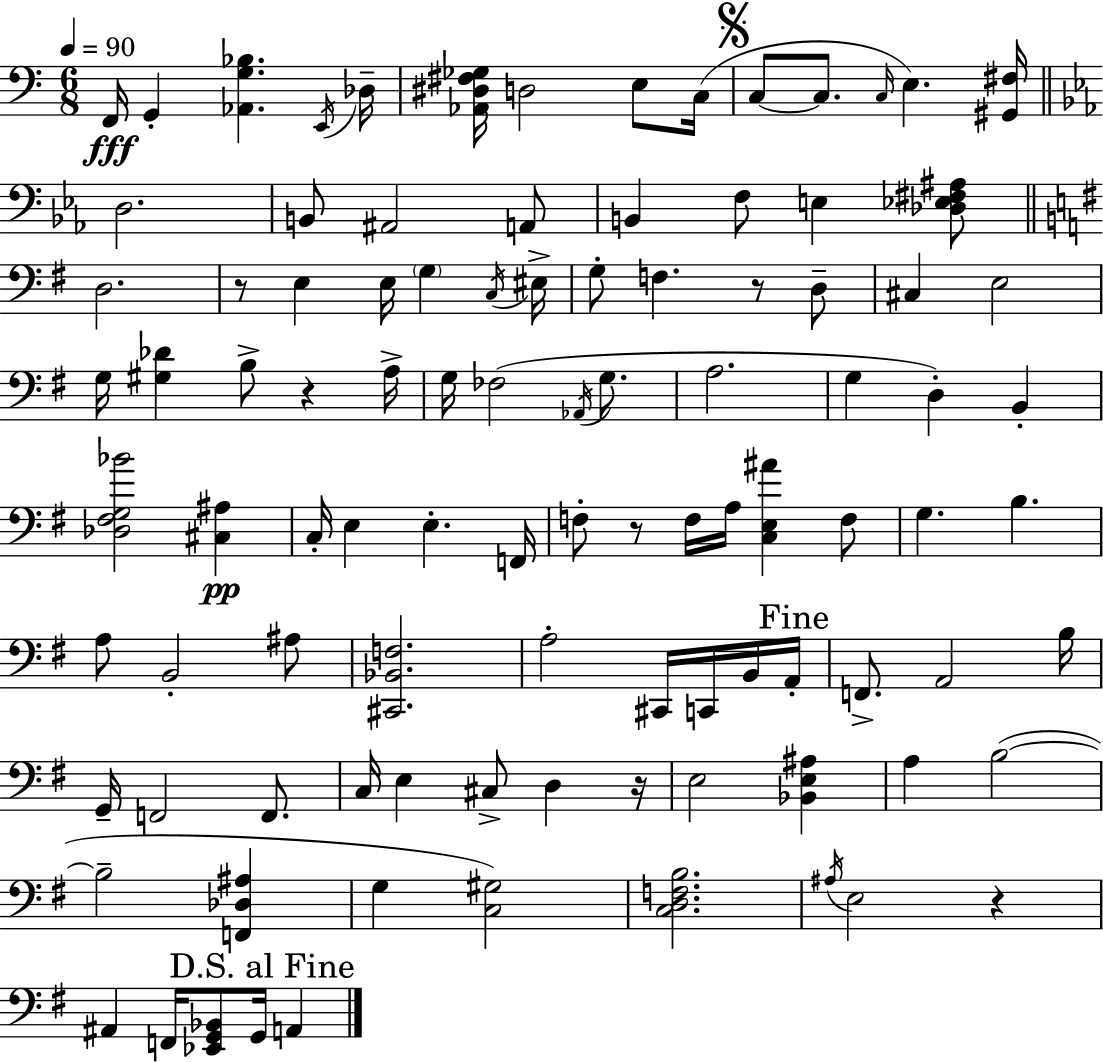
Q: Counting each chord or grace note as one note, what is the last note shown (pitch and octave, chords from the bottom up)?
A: A2